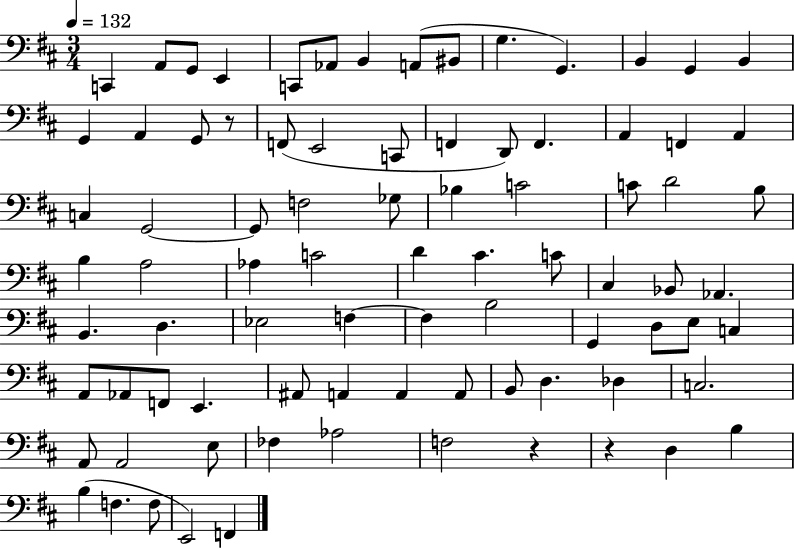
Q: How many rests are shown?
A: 3